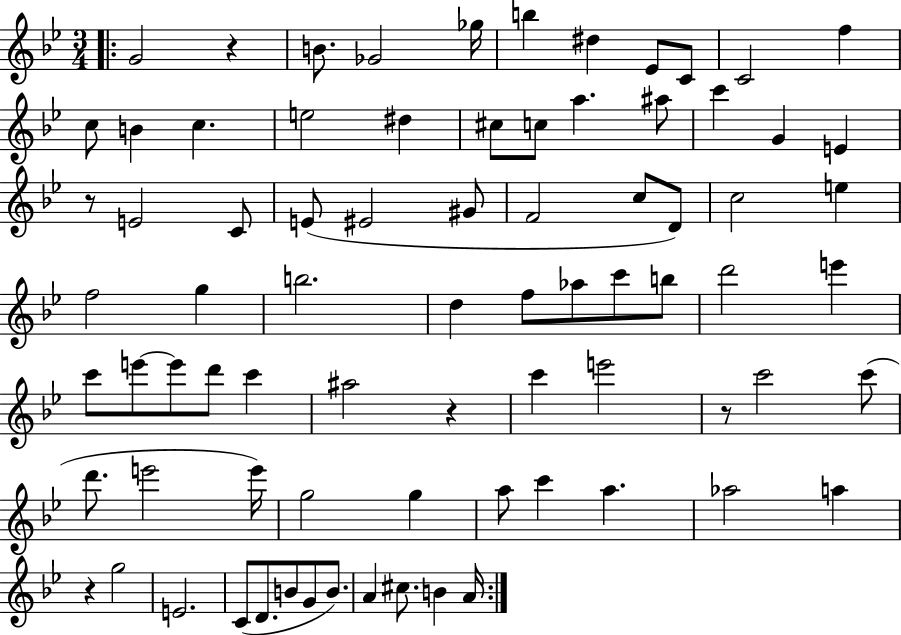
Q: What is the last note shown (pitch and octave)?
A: A4